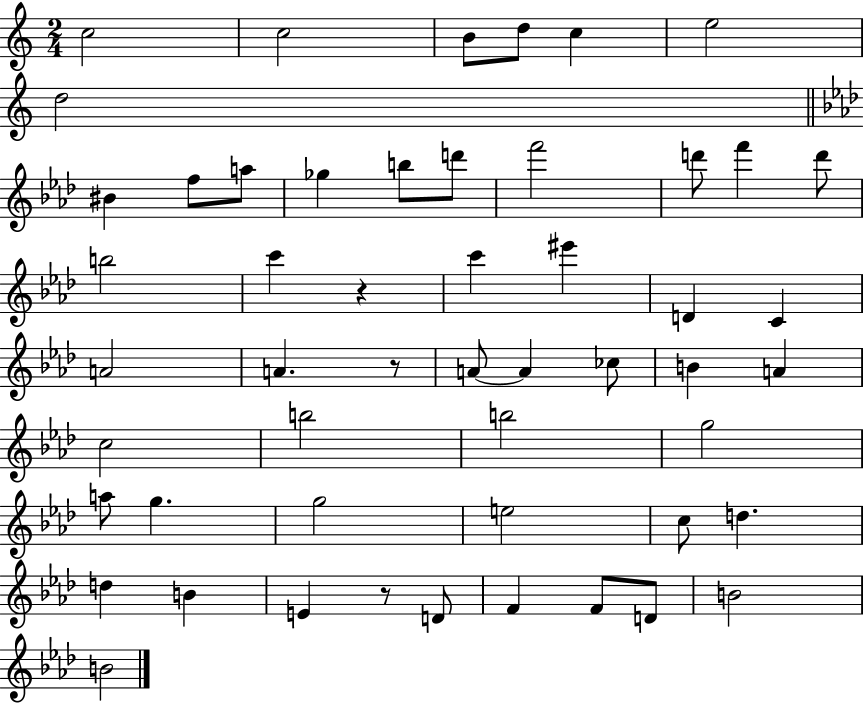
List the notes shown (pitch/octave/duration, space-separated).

C5/h C5/h B4/e D5/e C5/q E5/h D5/h B#4/q F5/e A5/e Gb5/q B5/e D6/e F6/h D6/e F6/q D6/e B5/h C6/q R/q C6/q E#6/q D4/q C4/q A4/h A4/q. R/e A4/e A4/q Cb5/e B4/q A4/q C5/h B5/h B5/h G5/h A5/e G5/q. G5/h E5/h C5/e D5/q. D5/q B4/q E4/q R/e D4/e F4/q F4/e D4/e B4/h B4/h